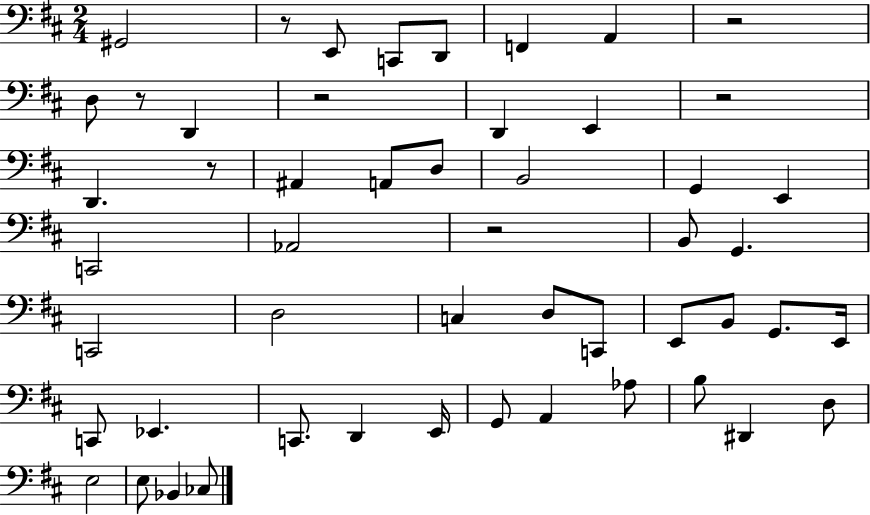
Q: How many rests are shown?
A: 7